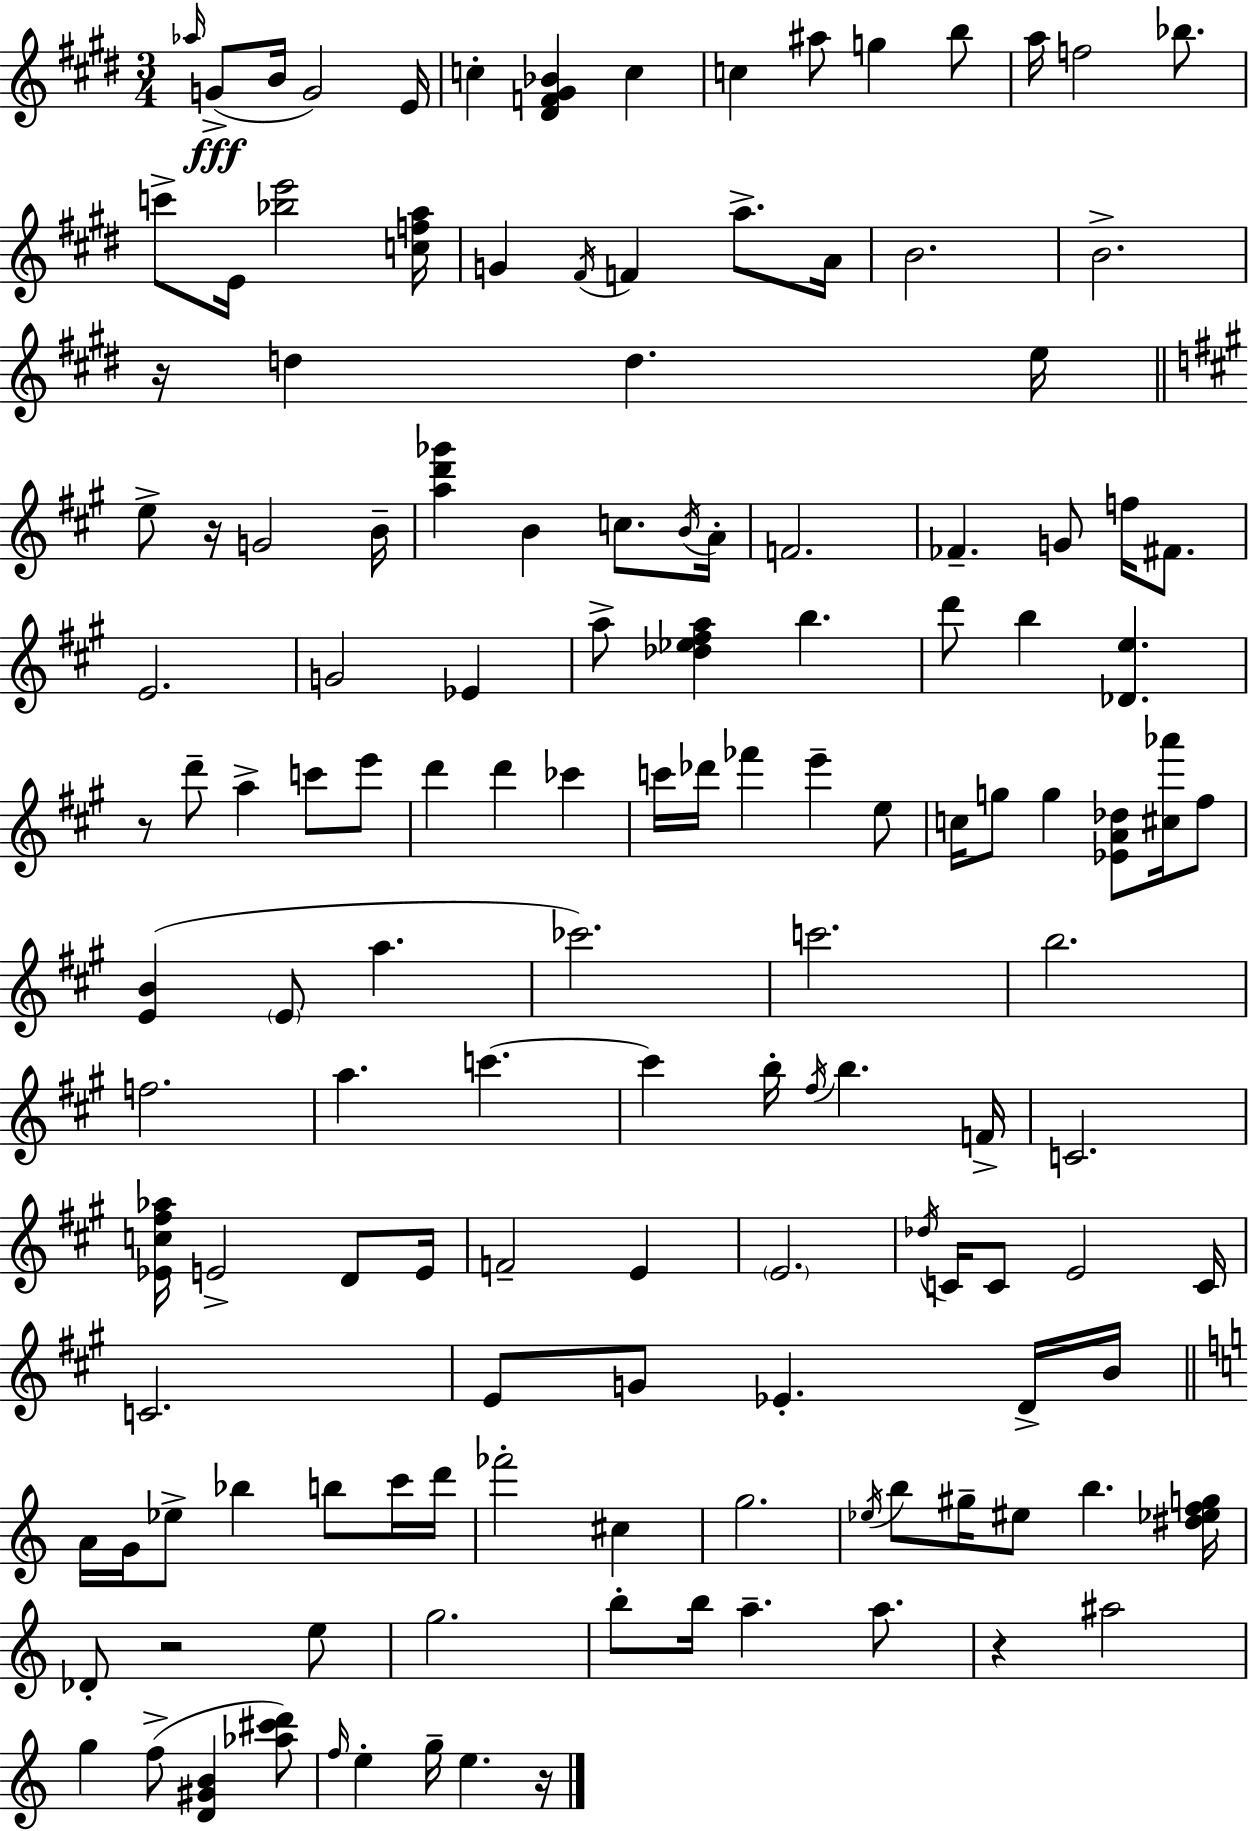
{Ab5/s} G4/e B4/s G4/h E4/s C5/q [D#4,F4,G#4,Bb4]/q C5/q C5/q A#5/e G5/q B5/e A5/s F5/h Bb5/e. C6/e E4/s [Bb5,E6]/h [C5,F5,A5]/s G4/q {F#4/s} F4/q A5/e. A4/s B4/h. B4/h. R/s D5/q D5/q. E5/s E5/e R/s G4/h B4/s [A5,D6,Gb6]/q B4/q C5/e. {B4/s} A4/s F4/h. Fb4/q. G4/e F5/s F#4/e. E4/h. G4/h Eb4/q A5/e [Db5,Eb5,F#5,A5]/q B5/q. D6/e B5/q [Db4,E5]/q. R/e D6/e A5/q C6/e E6/e D6/q D6/q Cb6/q C6/s Db6/s Fb6/q E6/q E5/e C5/s G5/e G5/q [Eb4,A4,Db5]/e [C#5,Ab6]/s F#5/e [E4,B4]/q E4/e A5/q. Cb6/h. C6/h. B5/h. F5/h. A5/q. C6/q. C6/q B5/s {F#5/s} B5/q. F4/s C4/h. [Eb4,C5,F#5,Ab5]/s E4/h D4/e E4/s F4/h E4/q E4/h. {Db5/s} C4/s C4/e E4/h C4/s C4/h. E4/e G4/e Eb4/q. D4/s B4/s A4/s G4/s Eb5/e Bb5/q B5/e C6/s D6/s Fb6/h C#5/q G5/h. {Eb5/s} B5/e G#5/s E#5/e B5/q. [D#5,Eb5,F5,G5]/s Db4/e R/h E5/e G5/h. B5/e B5/s A5/q. A5/e. R/q A#5/h G5/q F5/e [D4,G#4,B4]/q [Ab5,C#6,D6]/e {F5/s} E5/q G5/s E5/q. R/s